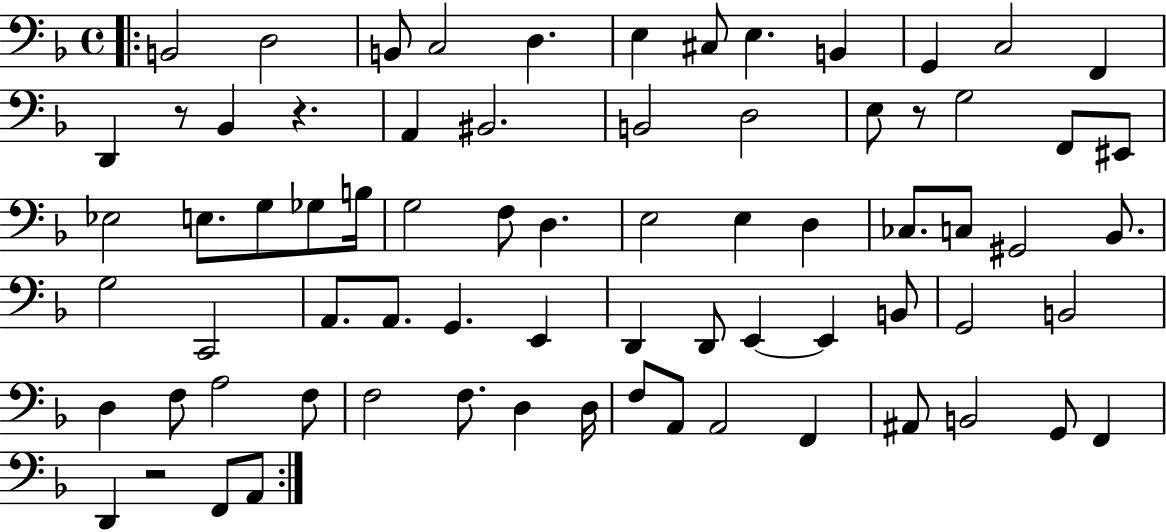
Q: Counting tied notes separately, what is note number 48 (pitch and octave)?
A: B2